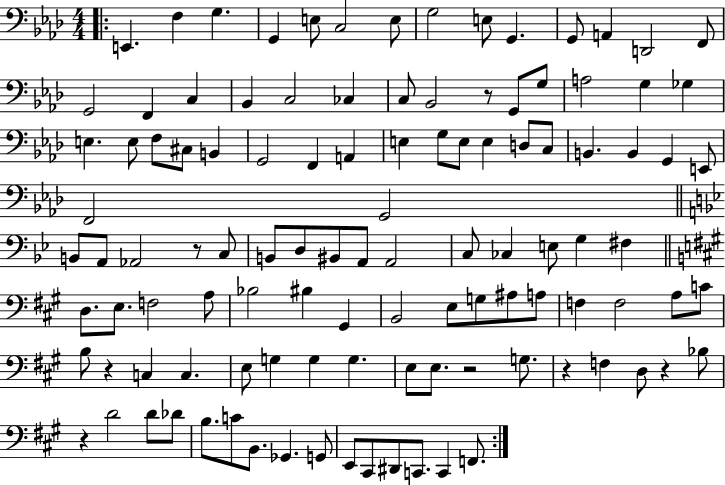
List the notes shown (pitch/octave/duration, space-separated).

E2/q. F3/q G3/q. G2/q E3/e C3/h E3/e G3/h E3/e G2/q. G2/e A2/q D2/h F2/e G2/h F2/q C3/q Bb2/q C3/h Cb3/q C3/e Bb2/h R/e G2/e G3/e A3/h G3/q Gb3/q E3/q. E3/e F3/e C#3/e B2/q G2/h F2/q A2/q E3/q G3/e E3/e E3/q D3/e C3/e B2/q. B2/q G2/q E2/e F2/h G2/h B2/e A2/e Ab2/h R/e C3/e B2/e D3/e B#2/e A2/e A2/h C3/e Cb3/q E3/e G3/q F#3/q D3/e. E3/e. F3/h A3/e Bb3/h B#3/q G#2/q B2/h E3/e G3/e A#3/e A3/e F3/q F3/h A3/e C4/e B3/e R/q C3/q C3/q. E3/e G3/q G3/q G3/q. E3/e E3/e. R/h G3/e. R/q F3/q D3/e R/q Bb3/e R/q D4/h D4/e Db4/e B3/e. C4/e B2/e. Gb2/q. G2/e E2/e C#2/e D#2/e C2/e. C2/q F2/e.